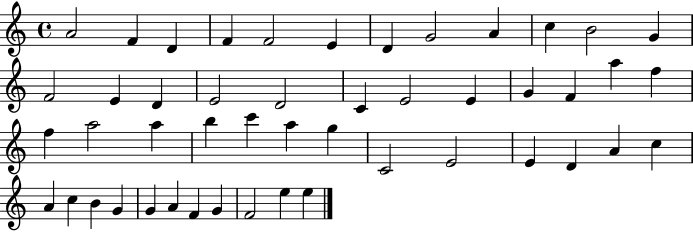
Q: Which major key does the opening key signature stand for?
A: C major